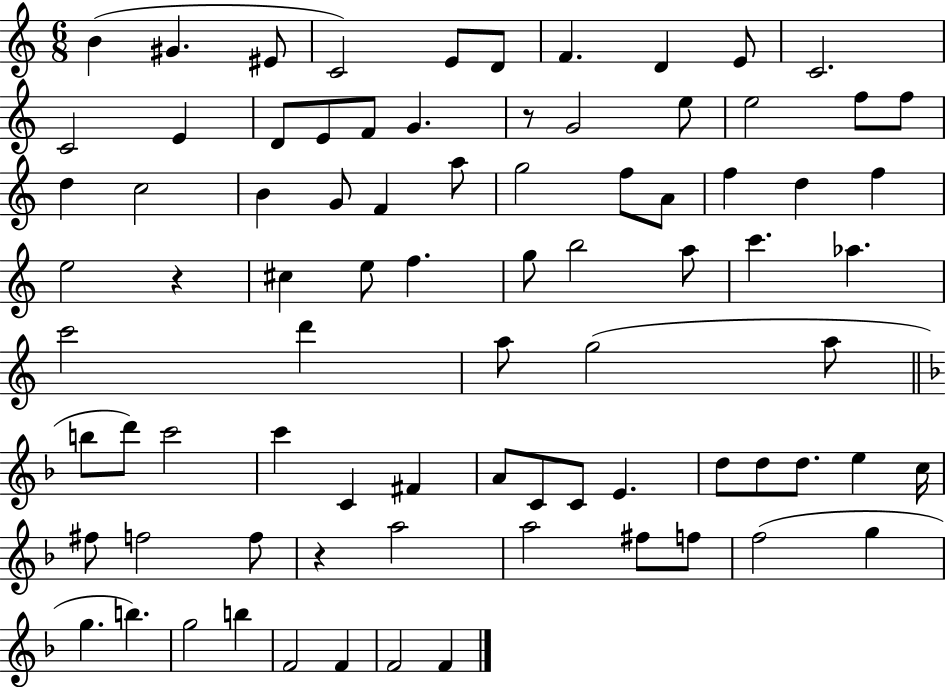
{
  \clef treble
  \numericTimeSignature
  \time 6/8
  \key c \major
  b'4( gis'4. eis'8 | c'2) e'8 d'8 | f'4. d'4 e'8 | c'2. | \break c'2 e'4 | d'8 e'8 f'8 g'4. | r8 g'2 e''8 | e''2 f''8 f''8 | \break d''4 c''2 | b'4 g'8 f'4 a''8 | g''2 f''8 a'8 | f''4 d''4 f''4 | \break e''2 r4 | cis''4 e''8 f''4. | g''8 b''2 a''8 | c'''4. aes''4. | \break c'''2 d'''4 | a''8 g''2( a''8 | \bar "||" \break \key d \minor b''8 d'''8) c'''2 | c'''4 c'4 fis'4 | a'8 c'8 c'8 e'4. | d''8 d''8 d''8. e''4 c''16 | \break fis''8 f''2 f''8 | r4 a''2 | a''2 fis''8 f''8 | f''2( g''4 | \break g''4. b''4.) | g''2 b''4 | f'2 f'4 | f'2 f'4 | \break \bar "|."
}